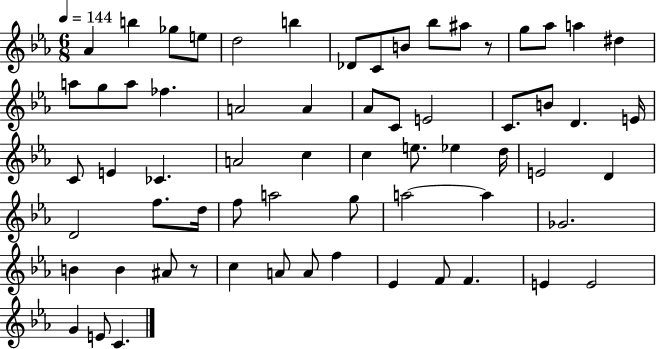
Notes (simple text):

Ab4/q B5/q Gb5/e E5/e D5/h B5/q Db4/e C4/e B4/e Bb5/e A#5/e R/e G5/e Ab5/e A5/q D#5/q A5/e G5/e A5/e Fb5/q. A4/h A4/q Ab4/e C4/e E4/h C4/e. B4/e D4/q. E4/s C4/e E4/q Cb4/q. A4/h C5/q C5/q E5/e. Eb5/q D5/s E4/h D4/q D4/h F5/e. D5/s F5/e A5/h G5/e A5/h A5/q Gb4/h. B4/q B4/q A#4/e R/e C5/q A4/e A4/e F5/q Eb4/q F4/e F4/q. E4/q E4/h G4/q E4/e C4/q.